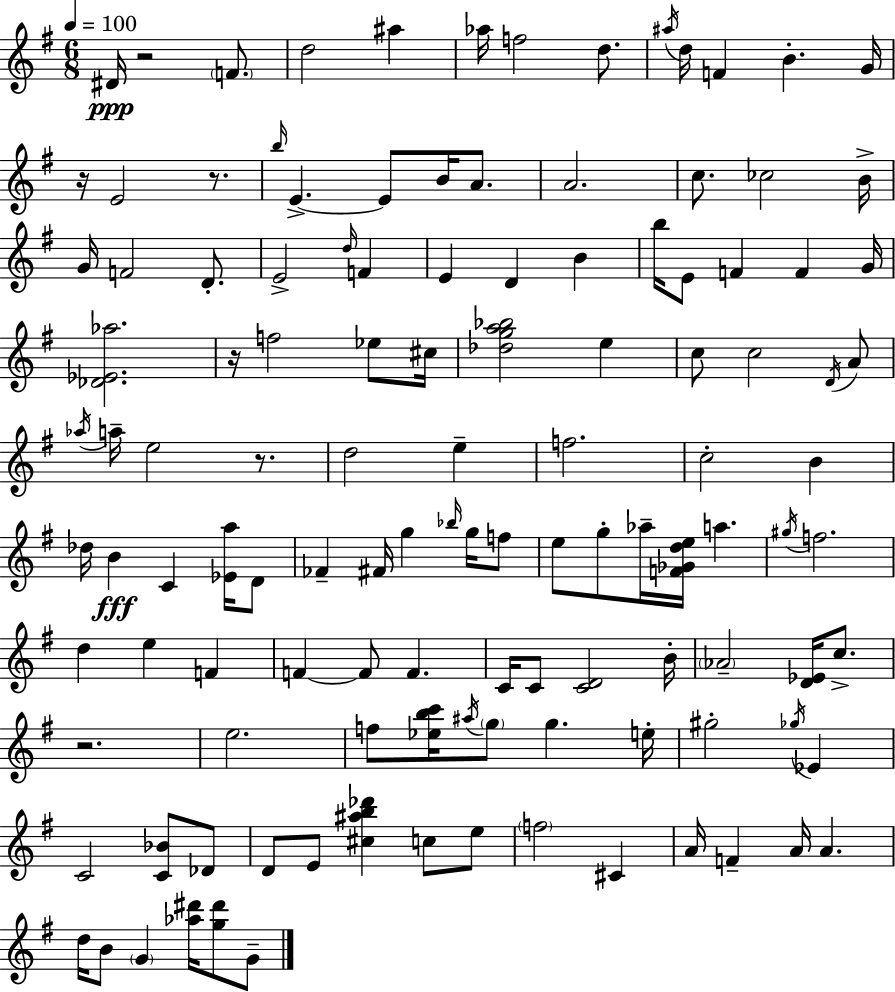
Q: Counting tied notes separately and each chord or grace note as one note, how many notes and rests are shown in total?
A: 121